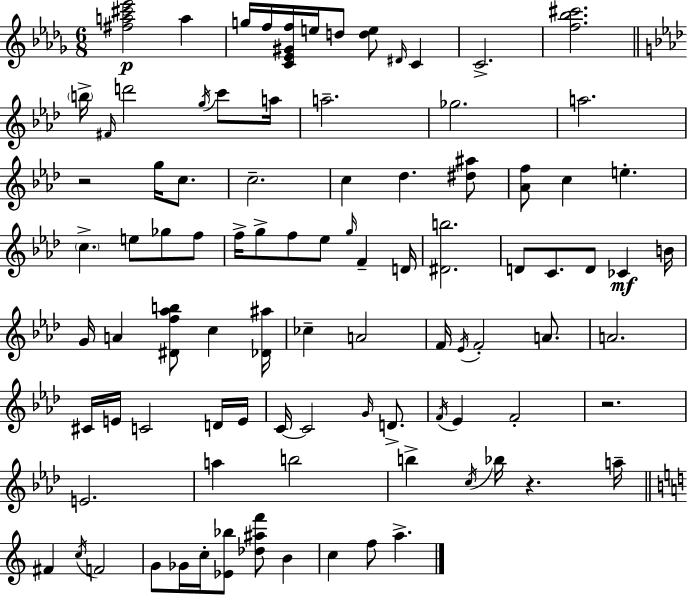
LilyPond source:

{
  \clef treble
  \numericTimeSignature
  \time 6/8
  \key bes \minor
  <fis'' a'' cis''' ees'''>2\p a''4 | g''16 f''16 <c' ees' gis' f''>16 e''16 d''8 <d'' e''>8 \grace { dis'16 } c'4 | c'2.-> | <f'' bes'' cis'''>2. | \break \bar "||" \break \key aes \major \parenthesize b''16-> \grace { fis'16 } d'''2 \acciaccatura { g''16 } c'''8 a''16 | a''2.-- | ges''2. | a''2. | \break r2 g''16 c''8. | c''2.-- | c''4 des''4. <dis'' ais''>8 | <aes' f''>8 c''4 e''4.-. | \break \parenthesize c''4.-> e''8 ges''8 f''8 | f''16-> g''8-> f''8 ees''8 \grace { g''16 } f'4-- d'16 | <dis' b''>2. | d'8 c'8. d'8 ces'4\mf b'16 | \break g'16 a'4 <dis' f'' aes'' b''>8 c''4 <des' ais''>16 | ces''4-- a'2 | f'16 \acciaccatura { ees'16 } f'2-. a'8. | a'2. | \break cis'16 e'16 c'2 d'16 e'16 | c'16~ c'2 \grace { g'16 } d'8.-> | \acciaccatura { f'16 } ees'4 f'2-. | r2. | \break e'2. | a''4 b''2 | b''4-> \acciaccatura { c''16 } bes''16 r4. a''16-- | \bar "||" \break \key c \major fis'4 \acciaccatura { c''16 } f'2 | g'8 ges'16 c''16-. <ees' bes''>8 <des'' ais'' f'''>8 b'4 | c''4 f''8 a''4.-> | \bar "|."
}